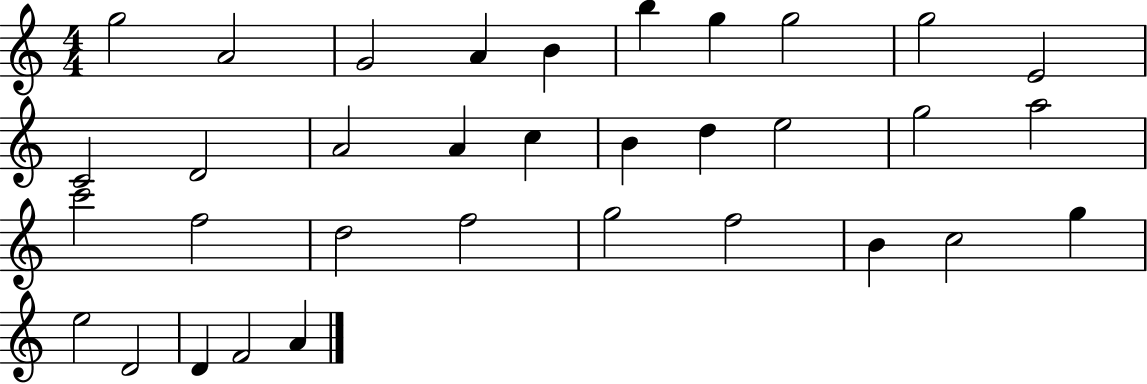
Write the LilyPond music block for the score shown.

{
  \clef treble
  \numericTimeSignature
  \time 4/4
  \key c \major
  g''2 a'2 | g'2 a'4 b'4 | b''4 g''4 g''2 | g''2 e'2 | \break c'2 d'2 | a'2 a'4 c''4 | b'4 d''4 e''2 | g''2 a''2 | \break c'''2 f''2 | d''2 f''2 | g''2 f''2 | b'4 c''2 g''4 | \break e''2 d'2 | d'4 f'2 a'4 | \bar "|."
}